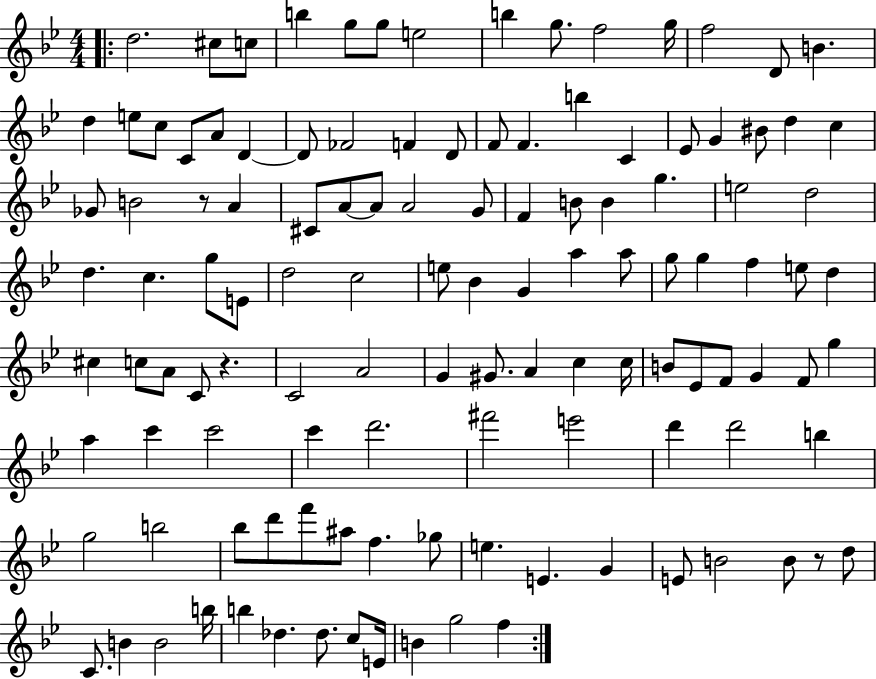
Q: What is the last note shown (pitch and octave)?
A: F5